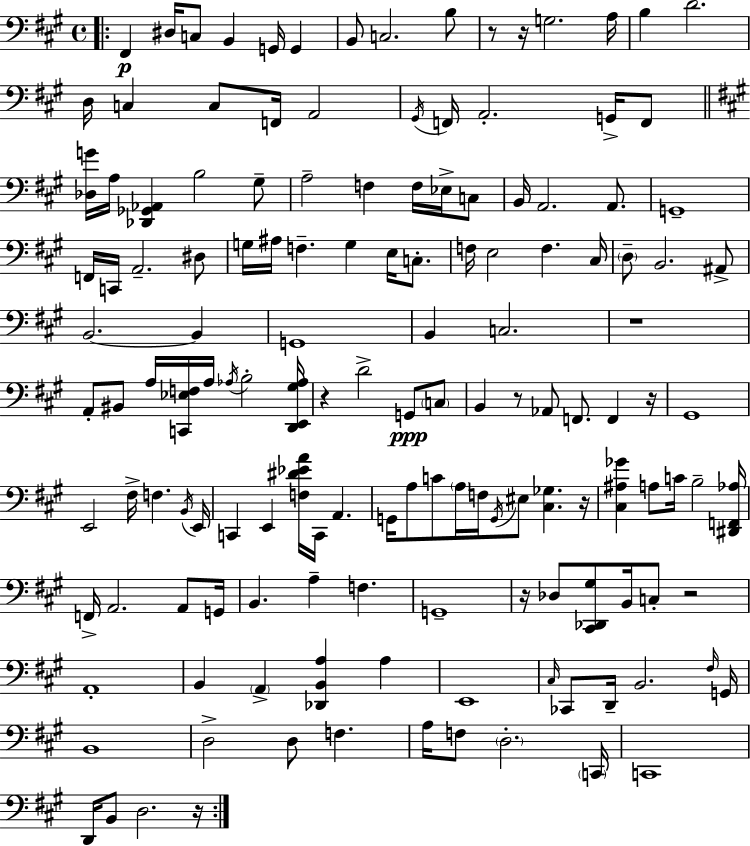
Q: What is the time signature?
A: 4/4